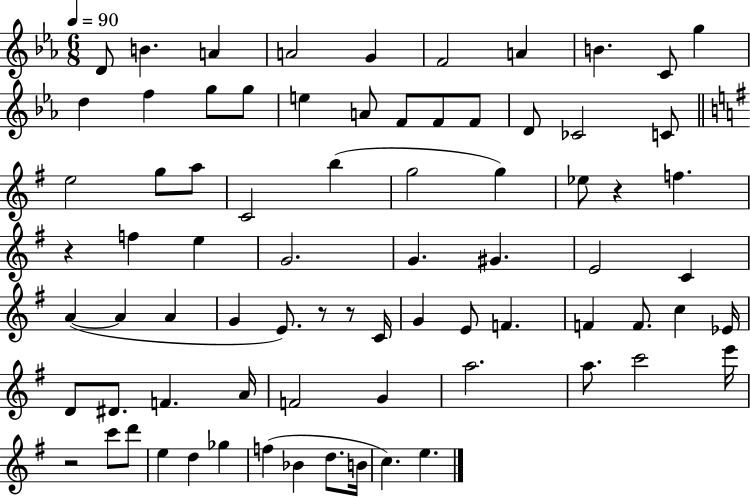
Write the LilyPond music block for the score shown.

{
  \clef treble
  \numericTimeSignature
  \time 6/8
  \key ees \major
  \tempo 4 = 90
  d'8 b'4. a'4 | a'2 g'4 | f'2 a'4 | b'4. c'8 g''4 | \break d''4 f''4 g''8 g''8 | e''4 a'8 f'8 f'8 f'8 | d'8 ces'2 c'8 | \bar "||" \break \key g \major e''2 g''8 a''8 | c'2 b''4( | g''2 g''4) | ees''8 r4 f''4. | \break r4 f''4 e''4 | g'2. | g'4. gis'4. | e'2 c'4 | \break a'4~( a'4 a'4 | g'4 e'8.) r8 r8 c'16 | g'4 e'8 f'4. | f'4 f'8. c''4 ees'16 | \break d'8 dis'8. f'4. a'16 | f'2 g'4 | a''2. | a''8. c'''2 e'''16 | \break r2 c'''8 d'''8 | e''4 d''4 ges''4 | f''4( bes'4 d''8. b'16 | c''4.) e''4. | \break \bar "|."
}